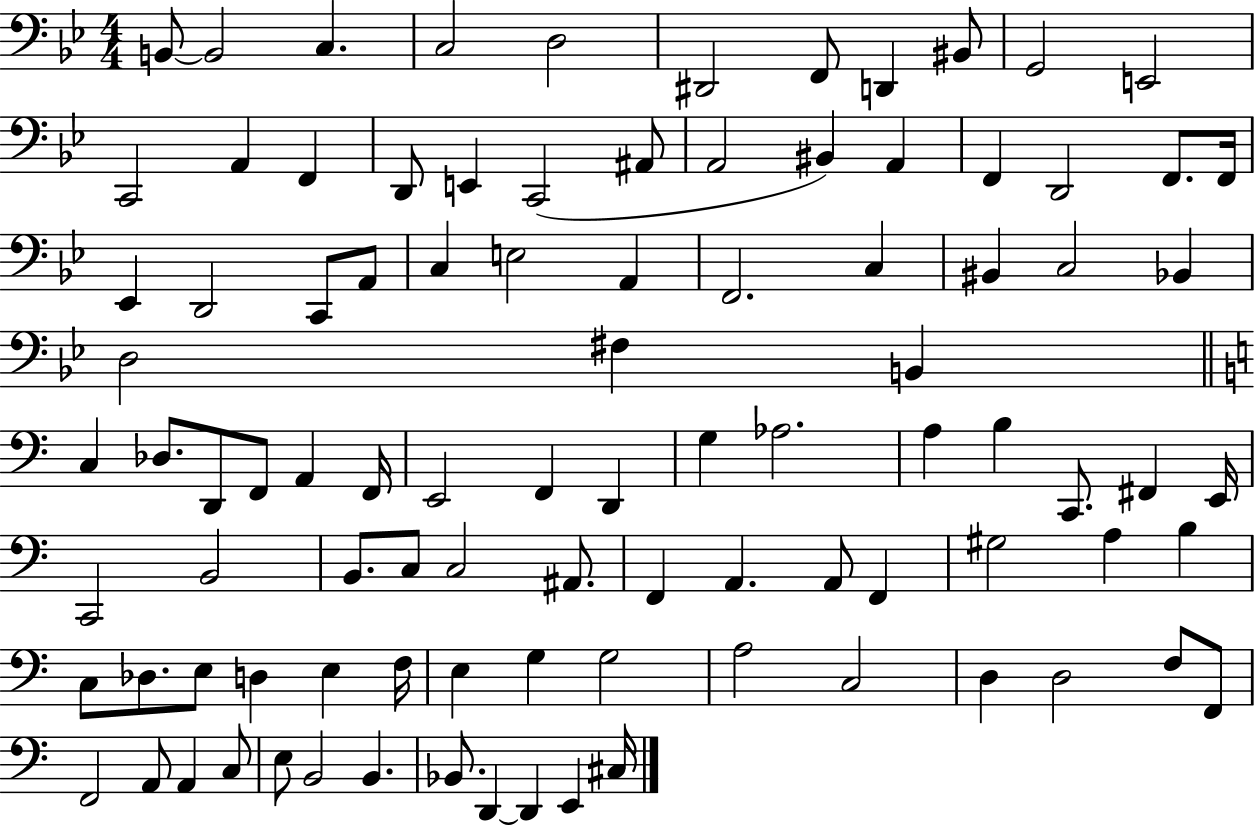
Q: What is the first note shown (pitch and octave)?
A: B2